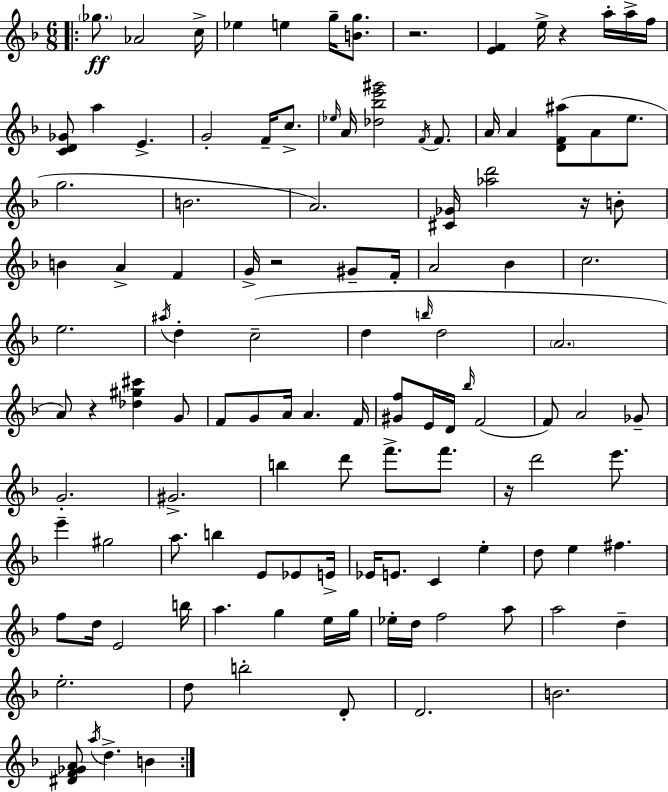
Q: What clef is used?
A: treble